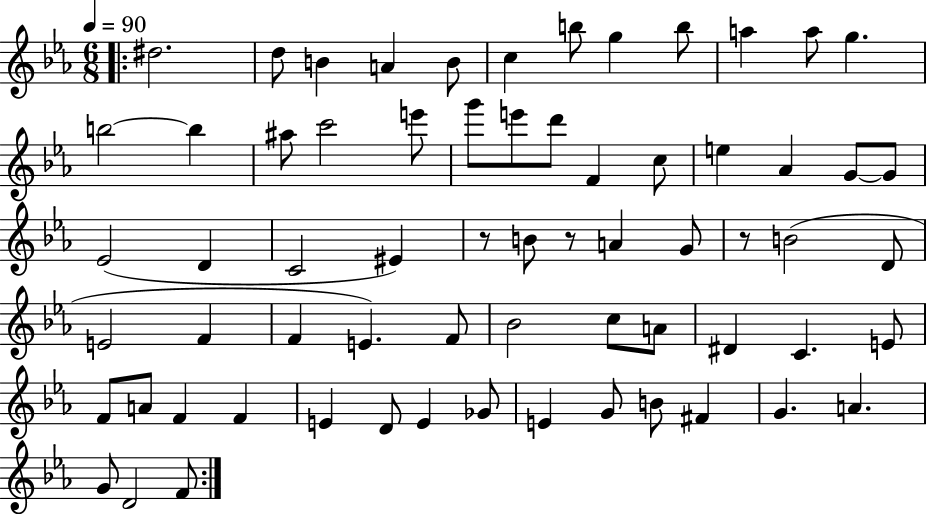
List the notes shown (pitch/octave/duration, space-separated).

D#5/h. D5/e B4/q A4/q B4/e C5/q B5/e G5/q B5/e A5/q A5/e G5/q. B5/h B5/q A#5/e C6/h E6/e G6/e E6/e D6/e F4/q C5/e E5/q Ab4/q G4/e G4/e Eb4/h D4/q C4/h E#4/q R/e B4/e R/e A4/q G4/e R/e B4/h D4/e E4/h F4/q F4/q E4/q. F4/e Bb4/h C5/e A4/e D#4/q C4/q. E4/e F4/e A4/e F4/q F4/q E4/q D4/e E4/q Gb4/e E4/q G4/e B4/e F#4/q G4/q. A4/q. G4/e D4/h F4/e